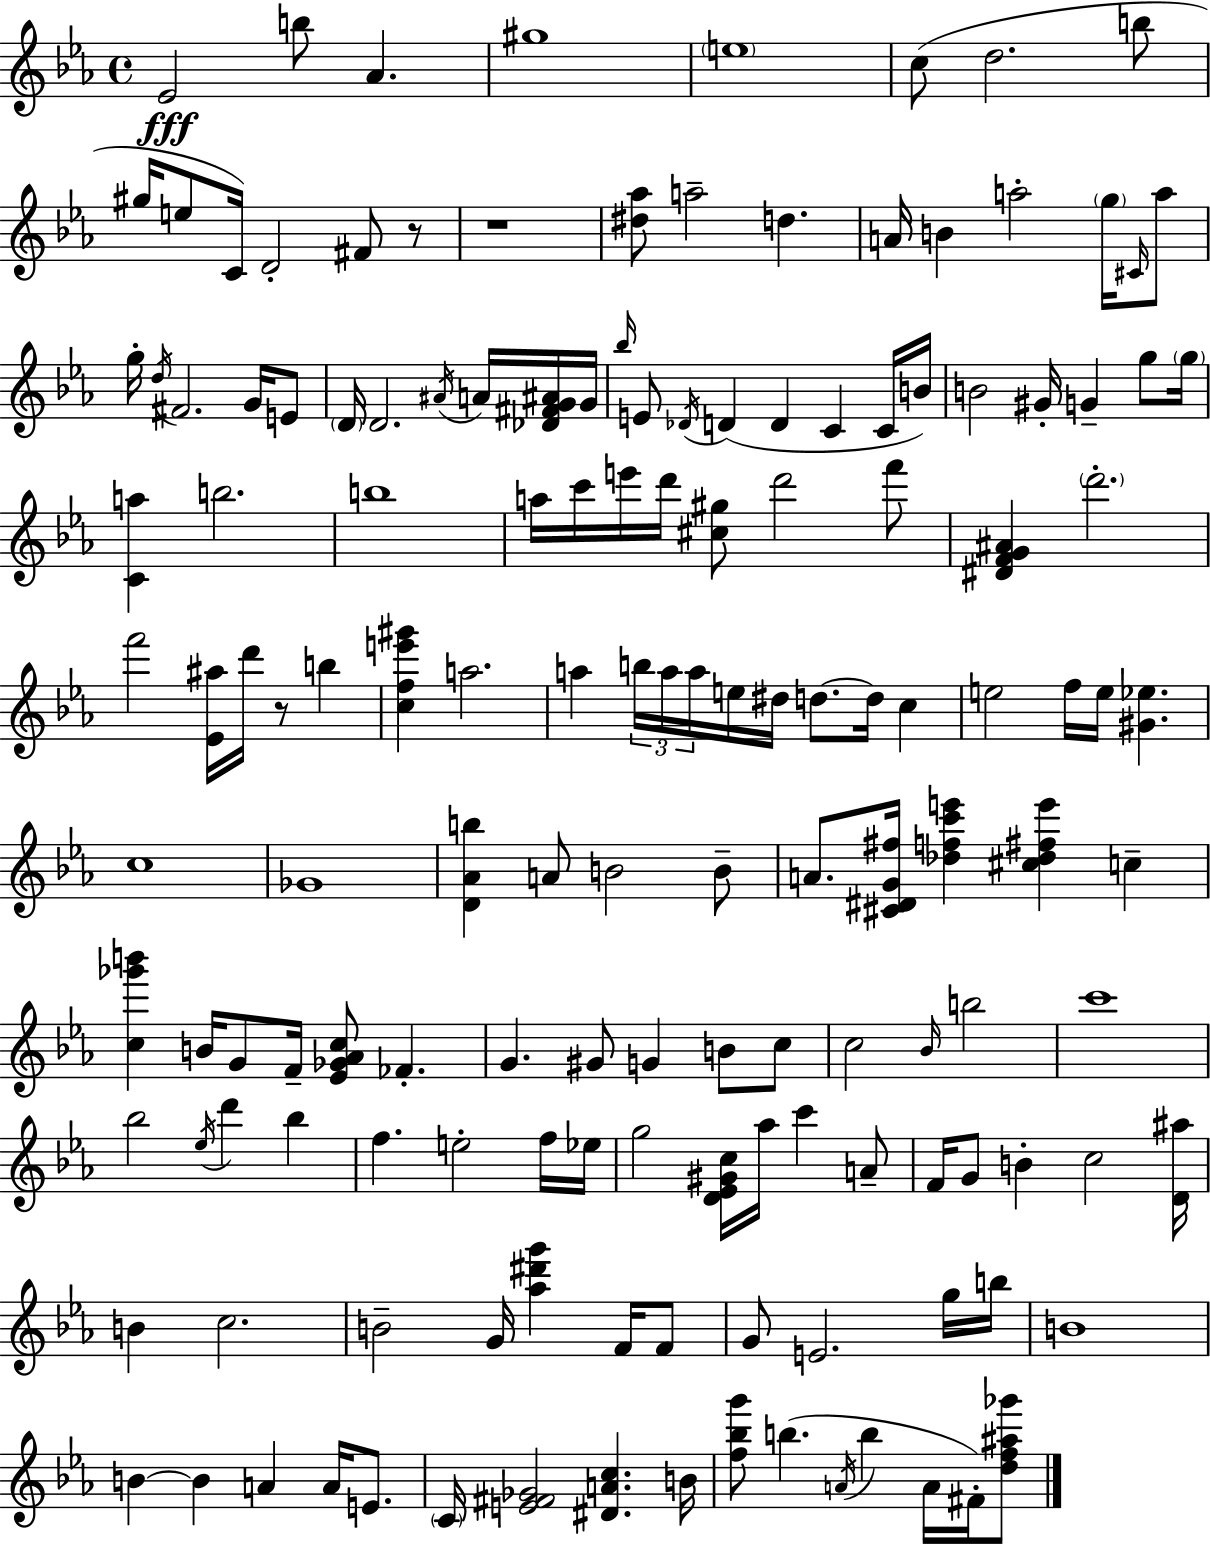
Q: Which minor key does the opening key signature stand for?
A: C minor